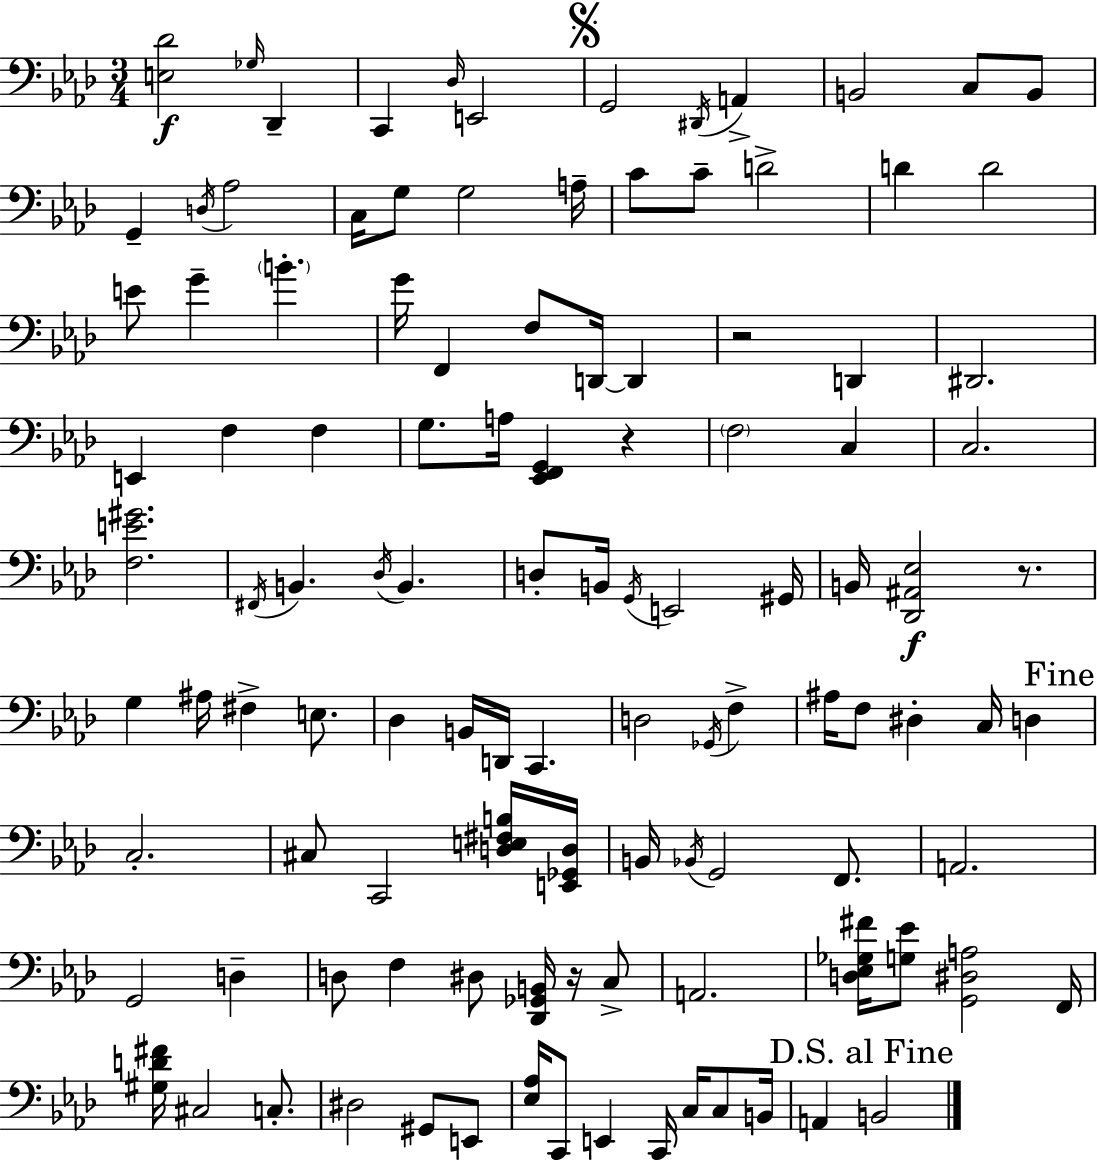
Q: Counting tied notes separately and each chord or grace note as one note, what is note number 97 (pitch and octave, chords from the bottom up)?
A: D#3